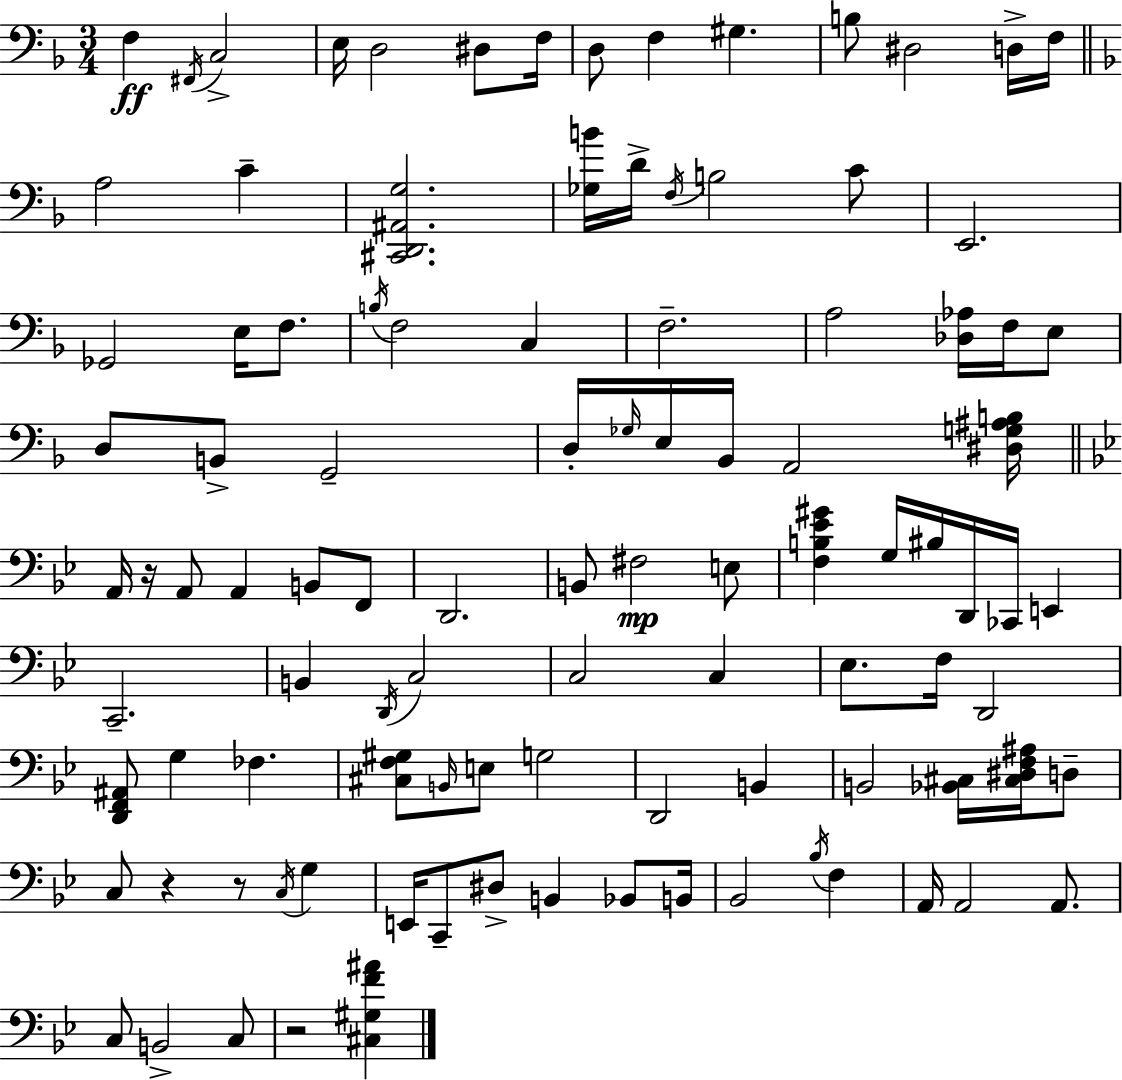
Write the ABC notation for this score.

X:1
T:
M:3/4
L:1/8
K:F clef=bass
!ff!F,2 {/^F,,/2} !accent!C,4 | E,/2 D,4 ^D, F,/2 | D, F,2 ^G,3 | =B, ^D,4 !accent!=D,/2 F,/2 ||
K:F clef=bass
A,4 !tenuto!C2 | [^C,,D,,^A,,G,]6 | [_G,=B]/2 !accent!D/2 {/F,/2} =B,4 C | E,,6 |
_G,,4 E,/2 F,3/2 | {/=B,/2} F,4 C,2 | !tenuto!F,6 | A,4 [_D,_A,]/2 F,/2 E, |
D, !accent!=B,, !tenuto!G,,4 | .D,/2 {_G,/2} E,/2 B,,/2 A,,4 [^D,=G,^A,=B,]/2 ||
K:Bb clef=bass
A,,/2 z/2 A,, A,,2 =B,, F,, | D,,6 | =B,, !mp!^F,4 =E, | [F,=B,E^G]2 =G,/2 ^B,/2 D,,/2 _C,,/2 =E,,2 |
!tenuto!C,,6 | =B,,2 {/D,,/2} C,4 | C,4 C,2 | E,3/2 F,/2 D,,4 |
[D,,F,,^A,,] G,2 _F,3 | [^C,F,^G,] {=B,,/2} =E, =G,4 | D,,4 =B,,2 | =B,,4 [_B,,^C,]/2 [^C,^D,F,^A,]/2 !tenuto!=D, |
C, z2 z {/C,/2} G,2 | =E,,/2 !tenuto!C,, !accent!^D, =B,,2 _B,, =B,,/2 | B,,4 {/B,/2} F,2 | A,,/2 A,,4 A,,3/2 |
C, !accent!=B,,4 C, | z4 [^C,^G,F^A]2 |]